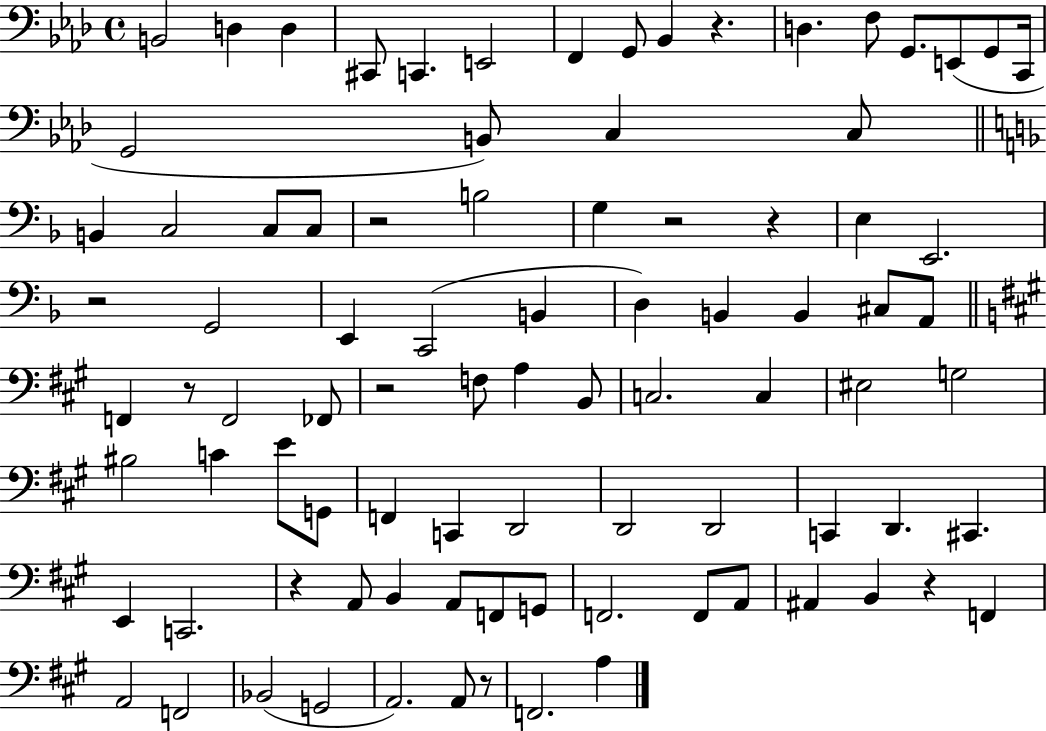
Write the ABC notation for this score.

X:1
T:
M:C
L:1/8
K:Ab clef=bass
=B,,4 =D,2 =D,2 | ^C,, =C,,3 =E,,4 | F,,2 G,, B,,2 z3 | =D,3 F, G,,3/2 (=E,, G,, C,,/2 |
G,,4 =B,,) C,2 C, ||
K:Dm clef=bass
=B,,2 C,4 C, C, | z4 =B,4 | G,2 z4 z2 | E,2 E,,6 |
z4 G,,4 | E,,2 (C,,4 =B,,2 | D,2) =B,,2 =B,,2 ^C, A,, ||
K:A clef=bass
=F,,2 z =F,,4 _F,, | z4 =F, A,2 B,, | =C,6 =C,2 | ^E,4 =G,4 |
^B,4 =C2 E =G,, | =F,,2 =C,,2 D,,4 | D,,4 D,,4 | =C,,2 D,,3 ^C,,3 |
E,,2 =C,,6 | z2 A,, B,,2 A,, =F,, =G,, | =F,,6 =F,, A,, | ^A,,2 B,,2 z2 =F,,2 |
A,,4 =F,,4 | (_B,,4 =G,,4 | A,,6) A,, z | =F,,6 A,2 |]